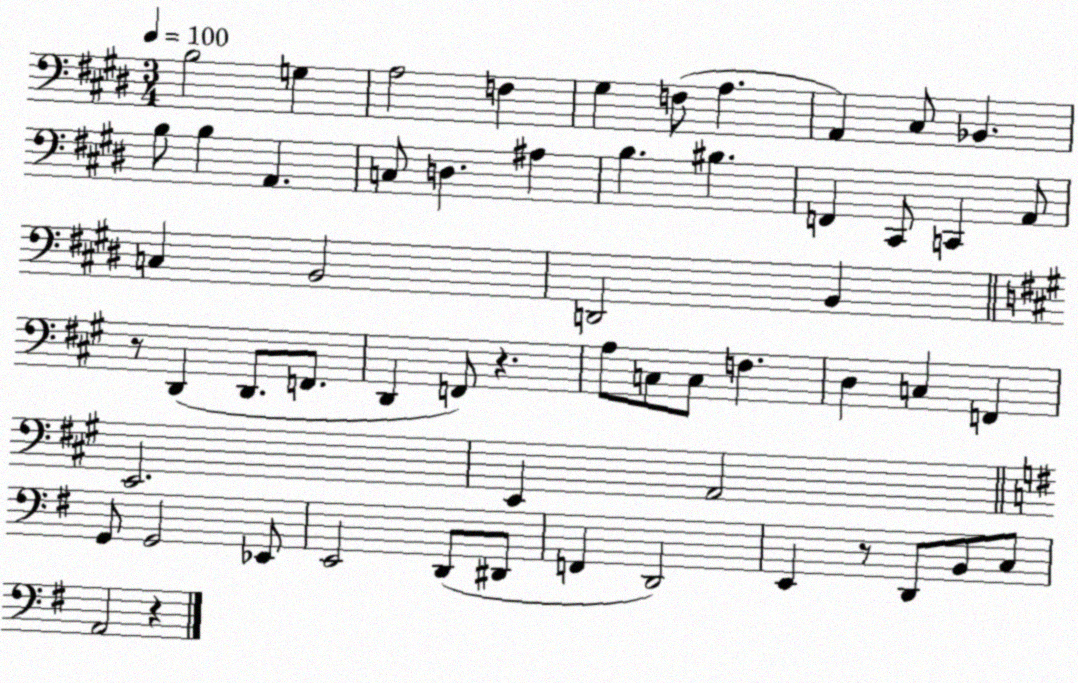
X:1
T:
M:3/4
L:1/8
Q:1/4=100
K:E clef=bass
B,4 =G,2 | A,4 =F,2 | G,2 (=F, A,3 | A,,2) C, _B,,3 |
B, B,2 A,,3 | =C, =D,3 ^A,2 | B,3 ^B,3 | =F,,2 C,, =C,,2 A,, |
=C,2 B,,4 | =D,,4 B,,2 ||
K:A clef=bass
z (D,,2 D,,3/2 =F,,3/2 | D,,2 =F,,) z3 | A, =C, =C, =F,3 | D,2 =C,2 =F,,2 |
E,,6 | E,,2 A,,4 ||
K:G clef=bass
G,, G,,4 _E,, | E,,4 (D,, ^D,, | =F,,2 D,,4) | E,,2 z D,, B,, C, |
A,,4 z2 |]